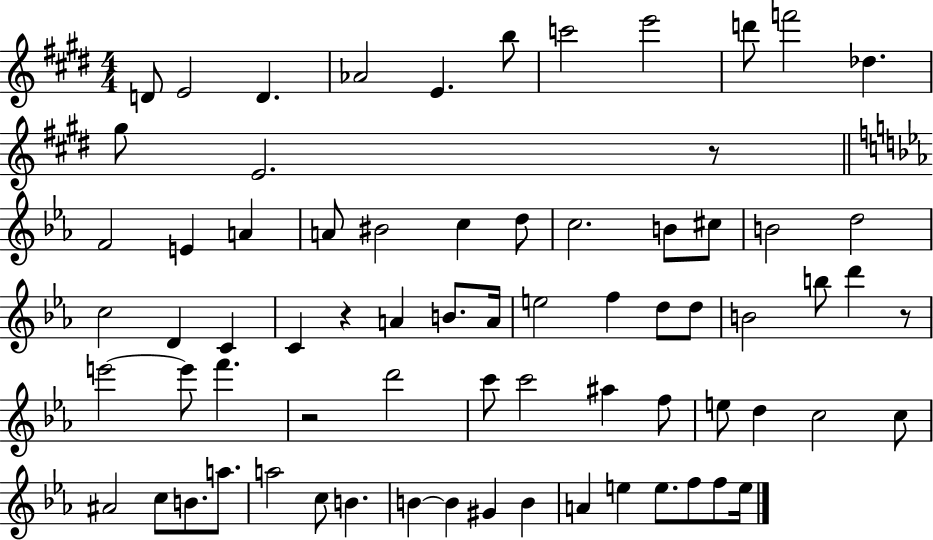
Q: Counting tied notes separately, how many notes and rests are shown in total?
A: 72